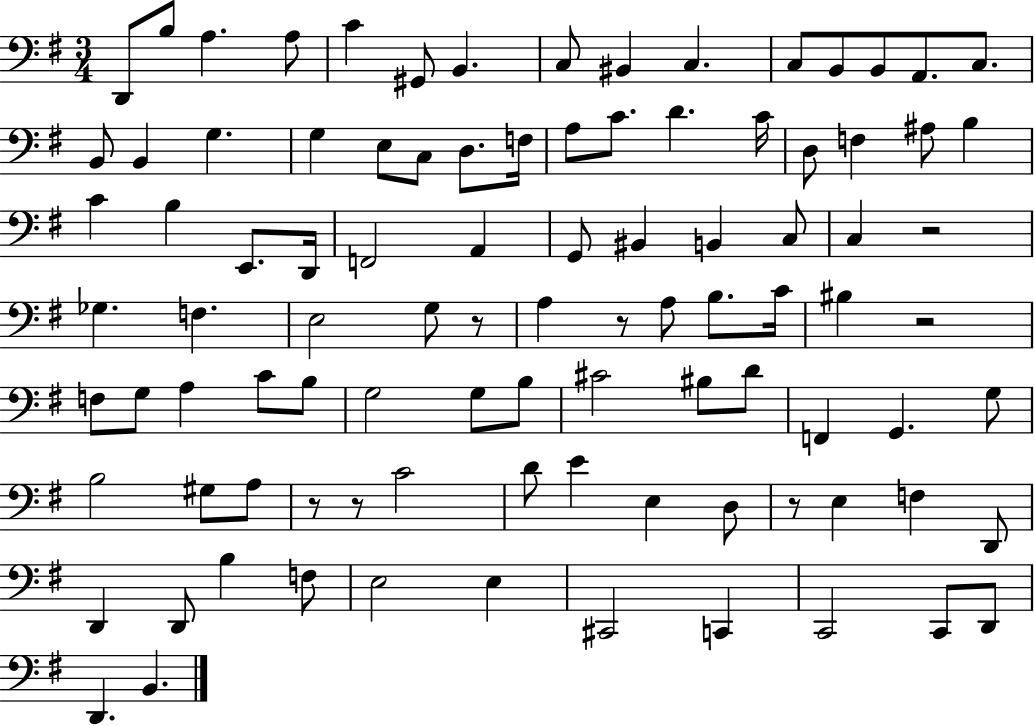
{
  \clef bass
  \numericTimeSignature
  \time 3/4
  \key g \major
  d,8 b8 a4. a8 | c'4 gis,8 b,4. | c8 bis,4 c4. | c8 b,8 b,8 a,8. c8. | \break b,8 b,4 g4. | g4 e8 c8 d8. f16 | a8 c'8. d'4. c'16 | d8 f4 ais8 b4 | \break c'4 b4 e,8. d,16 | f,2 a,4 | g,8 bis,4 b,4 c8 | c4 r2 | \break ges4. f4. | e2 g8 r8 | a4 r8 a8 b8. c'16 | bis4 r2 | \break f8 g8 a4 c'8 b8 | g2 g8 b8 | cis'2 bis8 d'8 | f,4 g,4. g8 | \break b2 gis8 a8 | r8 r8 c'2 | d'8 e'4 e4 d8 | r8 e4 f4 d,8 | \break d,4 d,8 b4 f8 | e2 e4 | cis,2 c,4 | c,2 c,8 d,8 | \break d,4. b,4. | \bar "|."
}